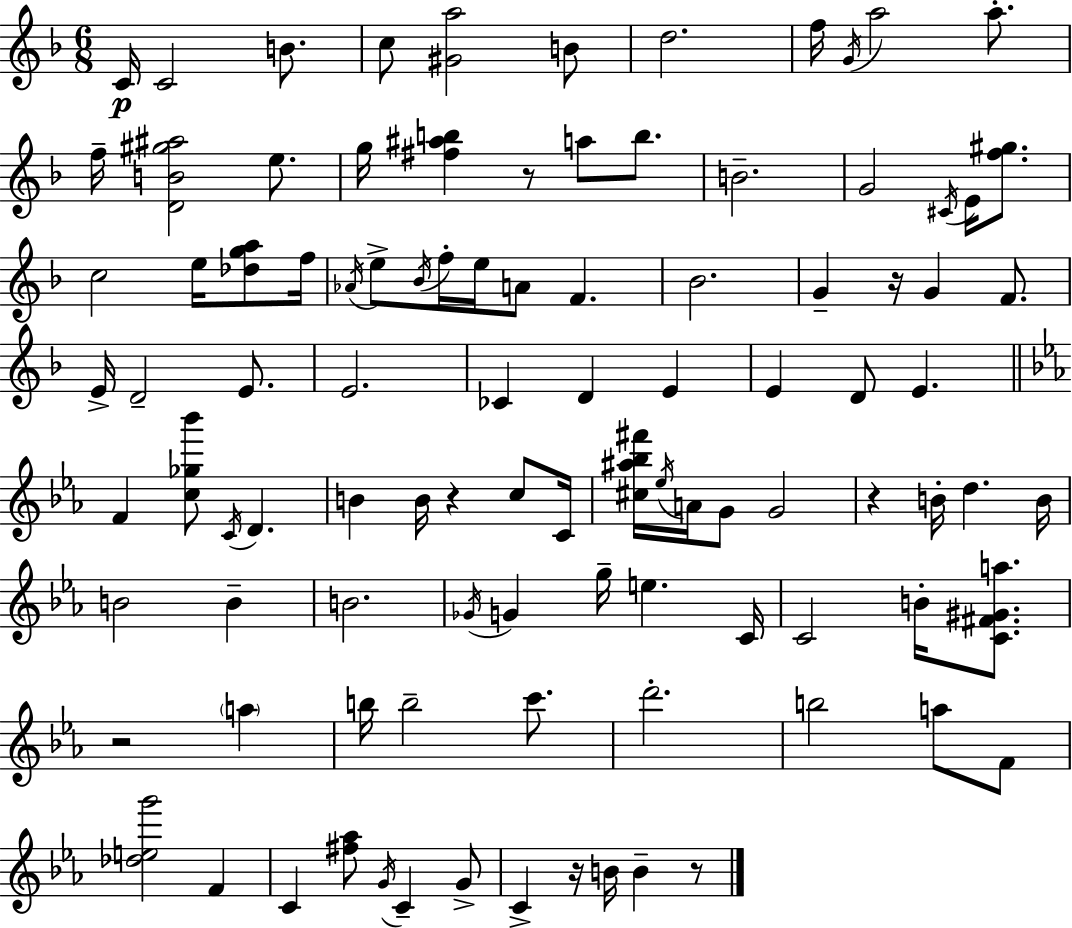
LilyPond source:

{
  \clef treble
  \numericTimeSignature
  \time 6/8
  \key d \minor
  c'16\p c'2 b'8. | c''8 <gis' a''>2 b'8 | d''2. | f''16 \acciaccatura { g'16 } a''2 a''8.-. | \break f''16-- <d' b' gis'' ais''>2 e''8. | g''16 <fis'' ais'' b''>4 r8 a''8 b''8. | b'2.-- | g'2 \acciaccatura { cis'16 } e'16 <f'' gis''>8. | \break c''2 e''16 <des'' g'' a''>8 f''16 | \acciaccatura { aes'16 } e''8-> \acciaccatura { bes'16 } f''16-. e''16 a'8 f'4. | bes'2. | g'4-- r16 g'4 f'8. | \break e'16-> d'2-- e'8. | e'2. | ces'4 d'4 e'4 | e'4 d'8 e'4. | \break \bar "||" \break \key ees \major f'4 <c'' ges'' bes'''>8 \acciaccatura { c'16 } d'4. | b'4 b'16 r4 c''8 c'16 | <cis'' ais'' bes'' fis'''>16 \acciaccatura { ees''16 } a'16 g'8 g'2 | r4 b'16-. d''4. b'16 | \break b'2 b'4-- | b'2. | \acciaccatura { ges'16 } g'4 g''16-- e''4. c'16 | c'2 b'16-. <c' fis' gis' a''>8. | \break r2 \parenthesize a''4 | b''16 b''2-- c'''8. | d'''2.-. | b''2 a''8 f'8 | \break <des'' e'' g'''>2 f'4 | c'4 <fis'' aes''>8 \acciaccatura { g'16 } c'4-- g'8-> | c'4-> r16 b'16 b'4-- r8 | \bar "|."
}